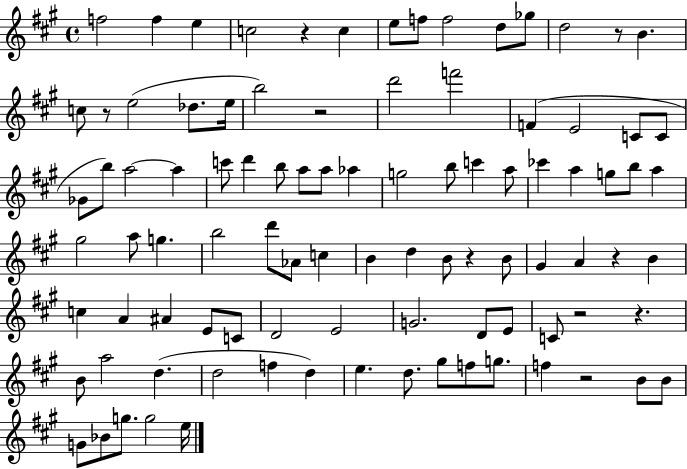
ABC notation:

X:1
T:
M:C
L:1/8
K:A
=f4 =f2 e2 | =c4 z2 =c2 | e =f =f4 d _g | d4 z B3 |
=c z (e4 _d3/2 e/2 | b4) z4 | d'4 =f'4 | (=F2 E4 =C =C |
_G b) a4- a2 | =c' d'2 b a a _a2 | =g4 b =c'2 a | _c'2 a2 =g b a2 |
g4 a =g3 | b4 d' _A =c2 | B2 d2 B z2 B | G2 A2 z2 B2 |
=c2 A2 ^A2 E =C | D4 E4 | =G6 D E | =C z4 z3 |
B a4 (d3 | d4 =f2 d2) | e3 d3/2 g =f =g3/2 | =f2 z4 B B |
=G _B =g3/2 =g4 e/2 |]